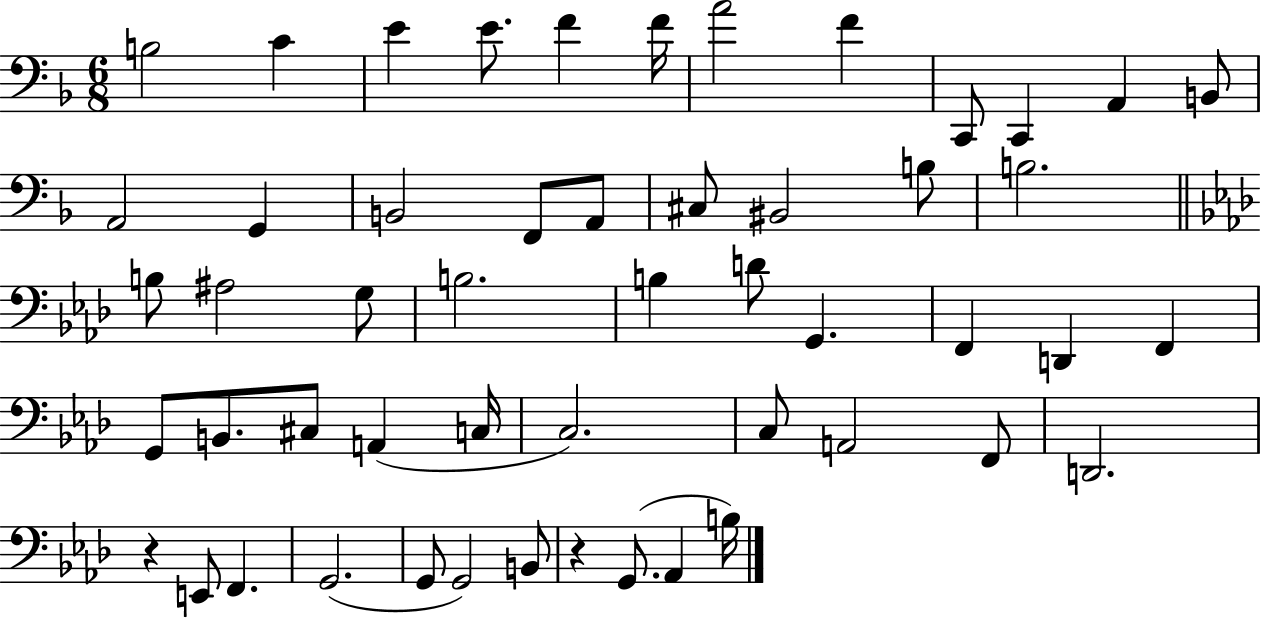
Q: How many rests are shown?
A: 2